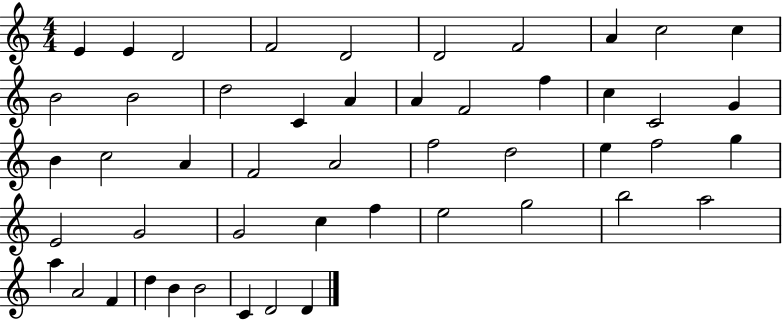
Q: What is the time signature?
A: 4/4